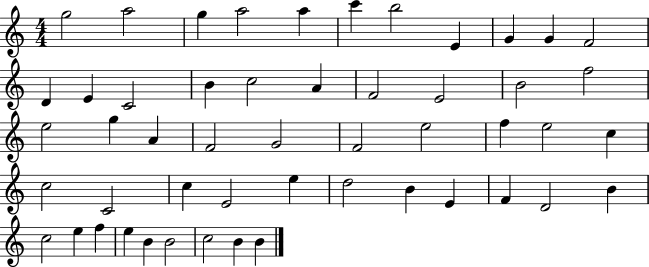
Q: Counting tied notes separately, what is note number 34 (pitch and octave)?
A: C5